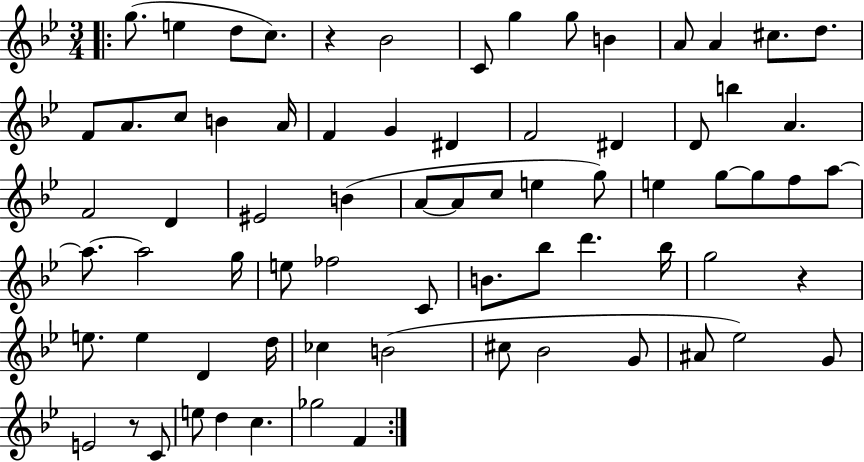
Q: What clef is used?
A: treble